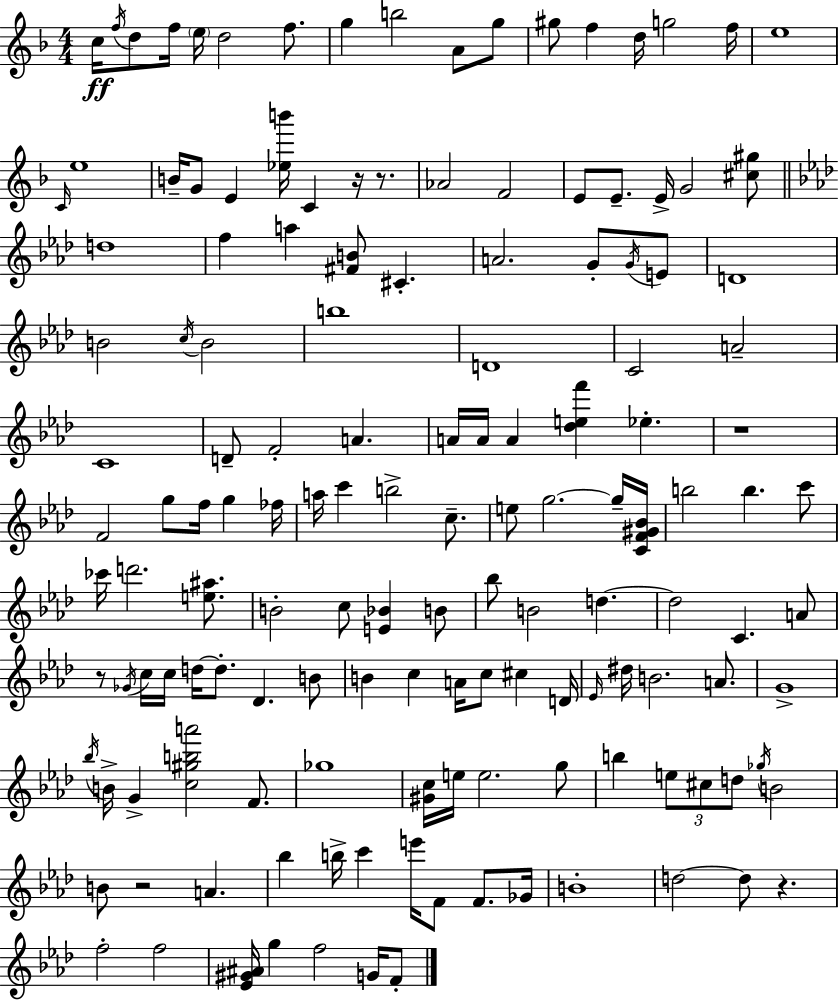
{
  \clef treble
  \numericTimeSignature
  \time 4/4
  \key d \minor
  c''16\ff \acciaccatura { f''16 } d''8 f''16 \parenthesize e''16 d''2 f''8. | g''4 b''2 a'8 g''8 | gis''8 f''4 d''16 g''2 f''16 | e''1 | \break \grace { c'16 } e''1 | b'16-- g'8 e'4 <ees'' b'''>16 c'4 r16 r8. | aes'2 f'2 | e'8 e'8.-- e'16-> g'2 <cis'' gis''>8 | \break \bar "||" \break \key aes \major d''1 | f''4 a''4 <fis' b'>8 cis'4.-. | a'2. g'8-. \acciaccatura { g'16 } e'8 | d'1 | \break b'2 \acciaccatura { c''16 } b'2 | b''1 | d'1 | c'2 a'2-- | \break c'1 | d'8-- f'2-. a'4. | a'16 a'16 a'4 <des'' e'' f'''>4 ees''4.-. | r1 | \break f'2 g''8 f''16 g''4 fes''16 | a''16 c'''4 b''2-> c''8.-- | e''8 g''2.~ g''16-- <c' f' gis' bes'>16 | b''2 b''4. c'''8 | \break ces'''16 d'''2. <e'' ais''>8. | b'2-. c''8 <e' bes'>4 b'8 | bes''8 b'2 d''4.~ | d''2 c'4. a'8 | \break r8 \acciaccatura { ges'16 } c''16 c''16 d''16~ d''8.-. des'4. b'8 | b'4 c''4 a'16 c''8 cis''4 d'16 | \grace { ees'16 } dis''16 b'2. a'8. | g'1-> | \break \acciaccatura { bes''16 } b'16-> g'4-> <c'' gis'' b'' a'''>2 f'8. | ges''1 | <gis' c''>16 e''16 e''2. g''8 | b''4 \tuplet 3/2 { e''8 cis''8 d''8 } \acciaccatura { ges''16 } b'2 | \break b'8 r2 a'4. | bes''4 b''16-> c'''4 e'''16 f'8 f'8. ges'16 | b'1-. | d''2~ d''8 r4. | \break f''2-. f''2 | <ees' gis' ais'>16 g''4 f''2 g'16 f'8-. | \bar "|."
}